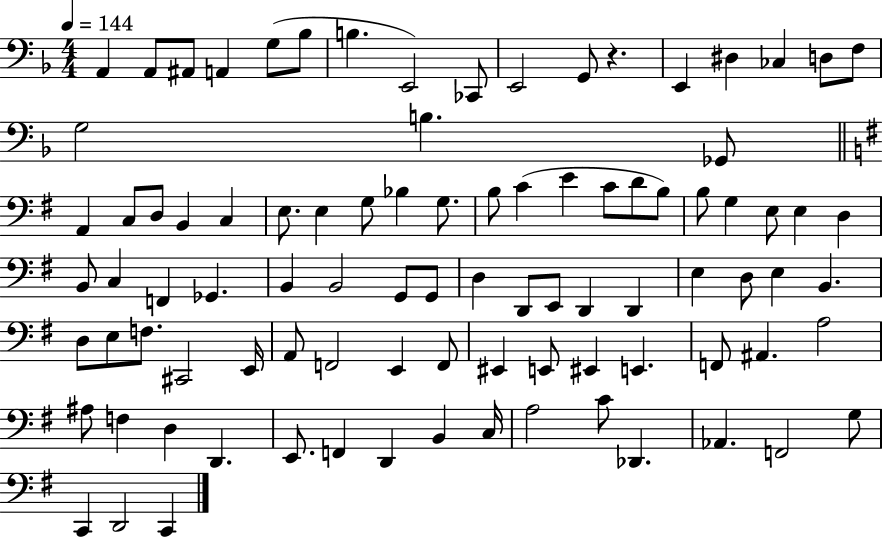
X:1
T:
M:4/4
L:1/8
Q:1/4=144
K:F clef=bass
A,,2 A,, ^A,, =A,,2 (G, B, | =B,3 E,,4) _C,, | E,,4 G,, z3 | E,,2 ^D,2 _C,2 =D, F, |
G,4 =B,3 _G,, ||
K:Em clef=bass
A,,2 C, D, B,,2 C,2 | E,3/2 E,2 G, _B,2 G,3/2 | B, (C2 E2 C D B,) | B, G,2 E, E,2 D,2 |
B,, C,2 =F,,2 _G,,3 | B,,2 B,,4 G,, G,, | D,2 D,, E,, D,,2 D,,2 | E,2 D, E,2 B,,3 |
D, E, =F,3/2 ^C,,4 E,,/2 | A,, =F,,4 E,,2 =F,, | ^E,,2 =E,, ^E,,2 =E,,3 | =F,, ^A,,3 =A,4 |
^A, =F,2 D,2 D,,3 | E,,3/2 =F,,2 D,,2 B,,2 C,/2 | A,4 C _D,,3 | _A,,3 =F,,4 G, |
C,,2 D,,4 C,,2 |]